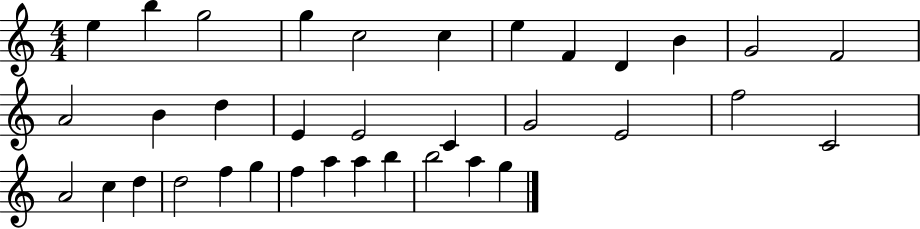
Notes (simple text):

E5/q B5/q G5/h G5/q C5/h C5/q E5/q F4/q D4/q B4/q G4/h F4/h A4/h B4/q D5/q E4/q E4/h C4/q G4/h E4/h F5/h C4/h A4/h C5/q D5/q D5/h F5/q G5/q F5/q A5/q A5/q B5/q B5/h A5/q G5/q